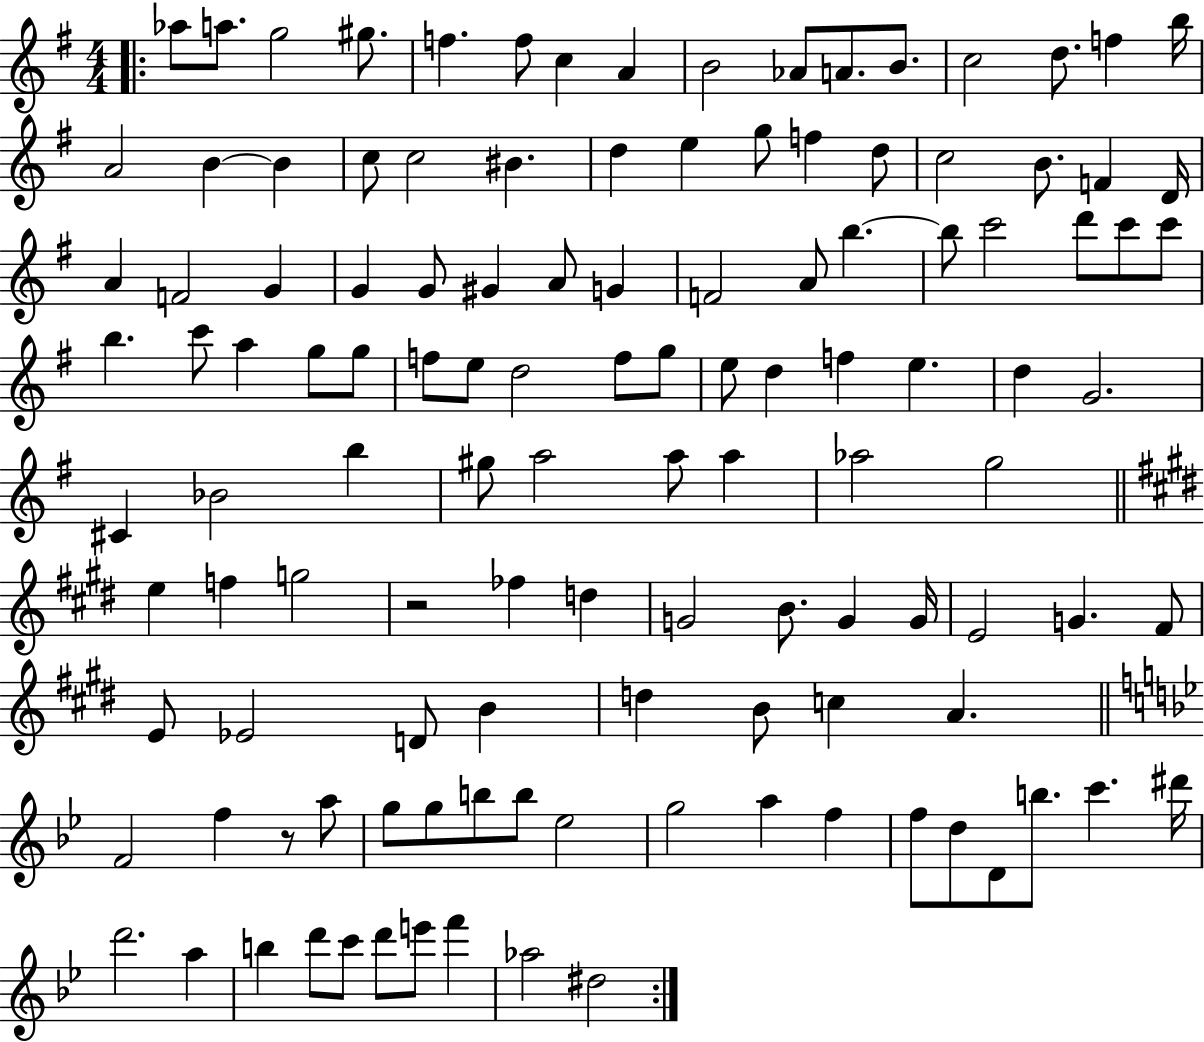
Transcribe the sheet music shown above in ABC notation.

X:1
T:
M:4/4
L:1/8
K:G
|: _a =a3/2 g4 ^g3/2 | =f3 =f c2 A2 | B4 _A =A3/2 B3/2 | c4 d3/2 =f2 b/2 |
A4 B2- B2 | c c4 ^B3 | d2 e2 g =f2 d | c4 B3/2 =F2 D/2 |
A2 =F4 G2 | G2 G ^G2 A =G2 | =F4 A b3- | b c'4 d' c' c' |
b3 c' a2 g g | =f e d4 =f g | e d2 =f2 e3 | d2 G6 |
^C2 _B4 =b2 | ^g a4 a a2 | _a4 g4 ||
K:E
e2 =f2 =g4 | z4 _f2 =d2 | =G4 B3/2 =G2 =G/2 | E4 =G3 F |
E _E4 =D B2 | =d2 B =c2 A3 ||
K:Gm
F4 f2 z a | g g =b =b e4 | g4 a2 f2 | f d D =b3/2 c'3 ^d'/2 |
d'6 a2 | =b2 d' c' d' =e' f'2 | _a4 ^d4 :|